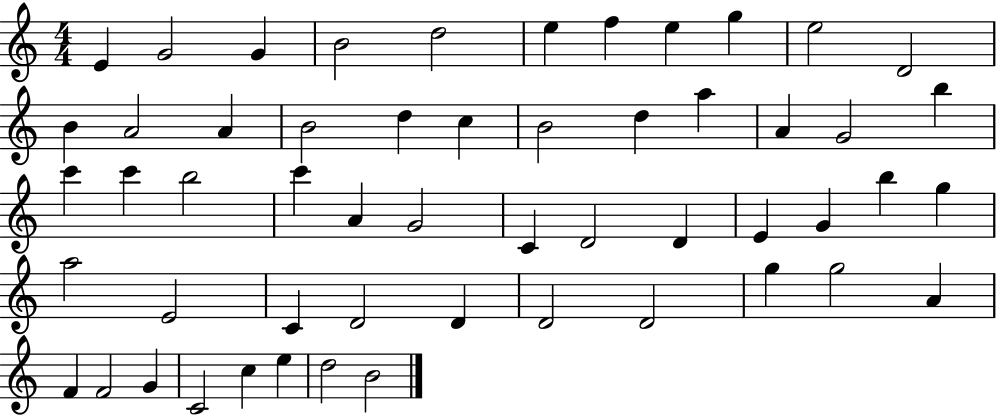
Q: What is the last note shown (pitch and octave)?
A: B4